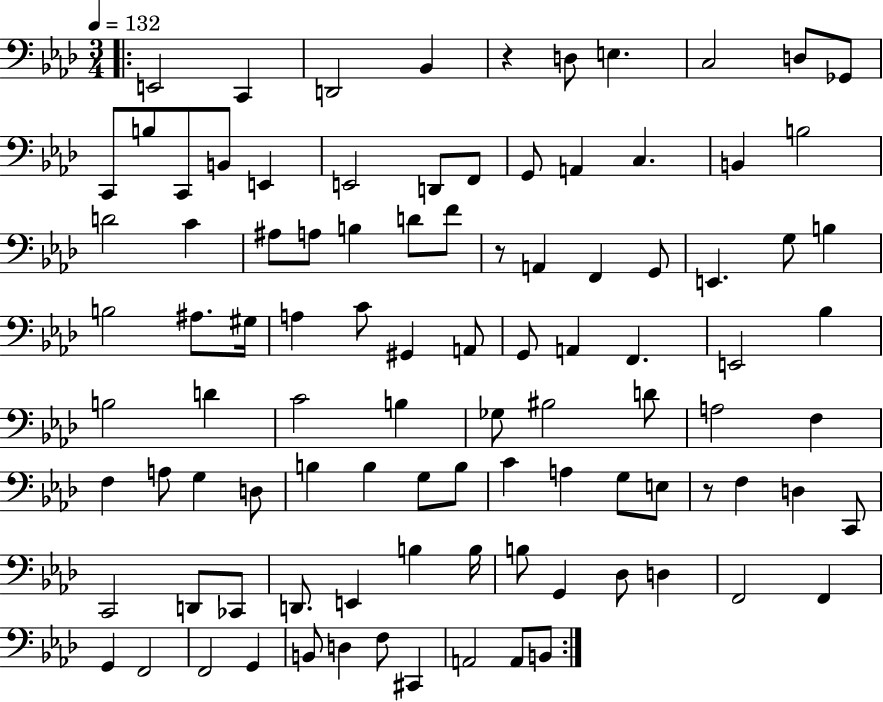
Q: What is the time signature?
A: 3/4